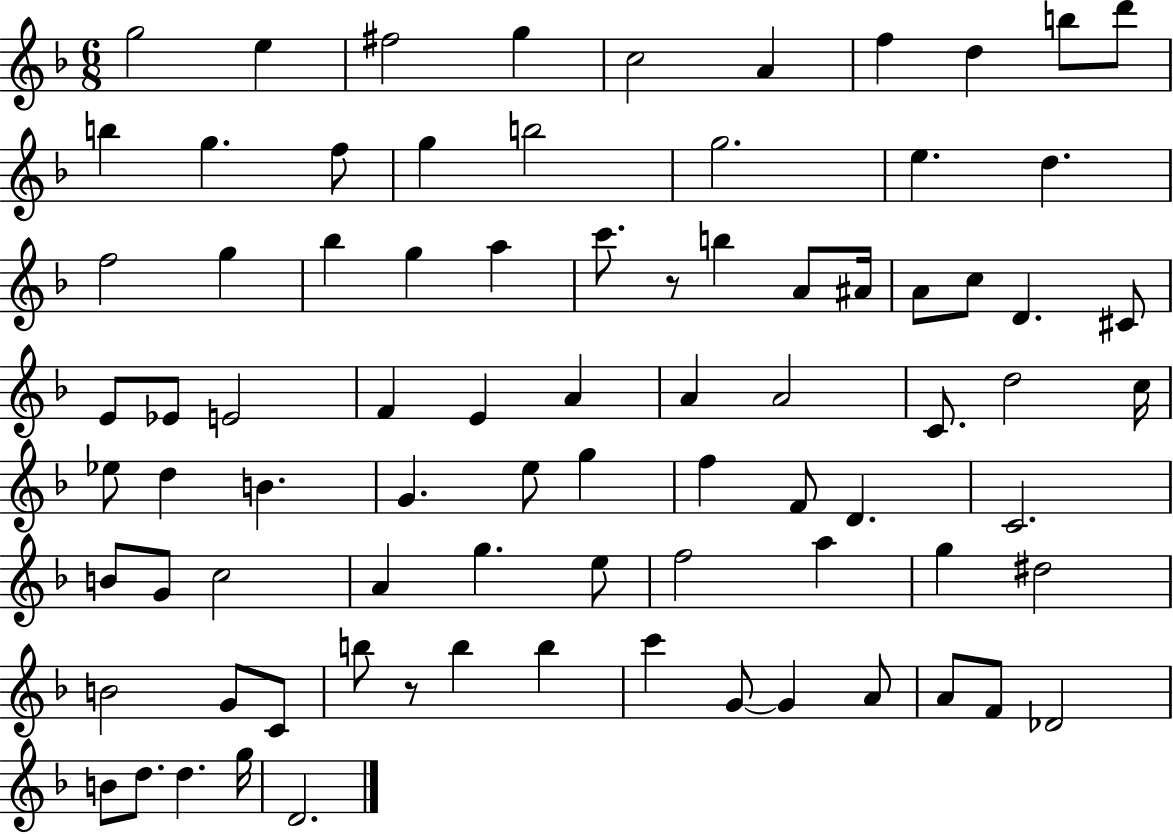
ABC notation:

X:1
T:
M:6/8
L:1/8
K:F
g4 e2 | ^f4 g2 | c4 A2 | f2 d2 =b d' |
=b2 g3 f | g2 =b4 | g6 | e3 d3 |
f4 g2 | b2 g2 a2 | c'3/2 z =b2 A ^A/2 | A c D3 ^C |
E _E =E4 | F2 E2 A2 | A2 A4 | C3/2 d4 c/2 |
_e d2 =B3 | G3 e g2 | f2 F D3 | C6 |
=B G c4 | A2 g3 e | f4 a2 | g2 ^d4 |
=B4 G C | =b z =b2 =b2 | c'2 G- G2 A | A F _D4 |
=B d3/2 d3 g/2 | D6 |]